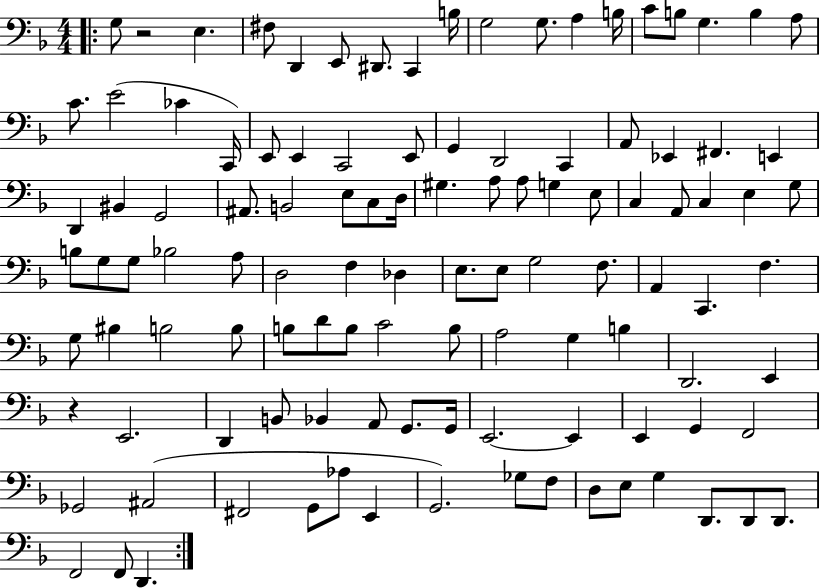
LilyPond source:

{
  \clef bass
  \numericTimeSignature
  \time 4/4
  \key f \major
  \repeat volta 2 { \bar ".|:" g8 r2 e4. | fis8 d,4 e,8 dis,8. c,4 b16 | g2 g8. a4 b16 | c'8 b8 g4. b4 a8 | \break c'8. e'2( ces'4 c,16) | e,8 e,4 c,2 e,8 | g,4 d,2 c,4 | a,8 ees,4 fis,4. e,4 | \break d,4 bis,4 g,2 | ais,8. b,2 e8 c8 d16 | gis4. a8 a8 g4 e8 | c4 a,8 c4 e4 g8 | \break b8 g8 g8 bes2 a8 | d2 f4 des4 | e8. e8 g2 f8. | a,4 c,4. f4. | \break g8 bis4 b2 b8 | b8 d'8 b8 c'2 b8 | a2 g4 b4 | d,2. e,4 | \break r4 e,2. | d,4 b,8 bes,4 a,8 g,8. g,16 | e,2.~ e,4 | e,4 g,4 f,2 | \break ges,2 ais,2( | fis,2 g,8 aes8 e,4 | g,2.) ges8 f8 | d8 e8 g4 d,8. d,8 d,8. | \break f,2 f,8 d,4. | }
}